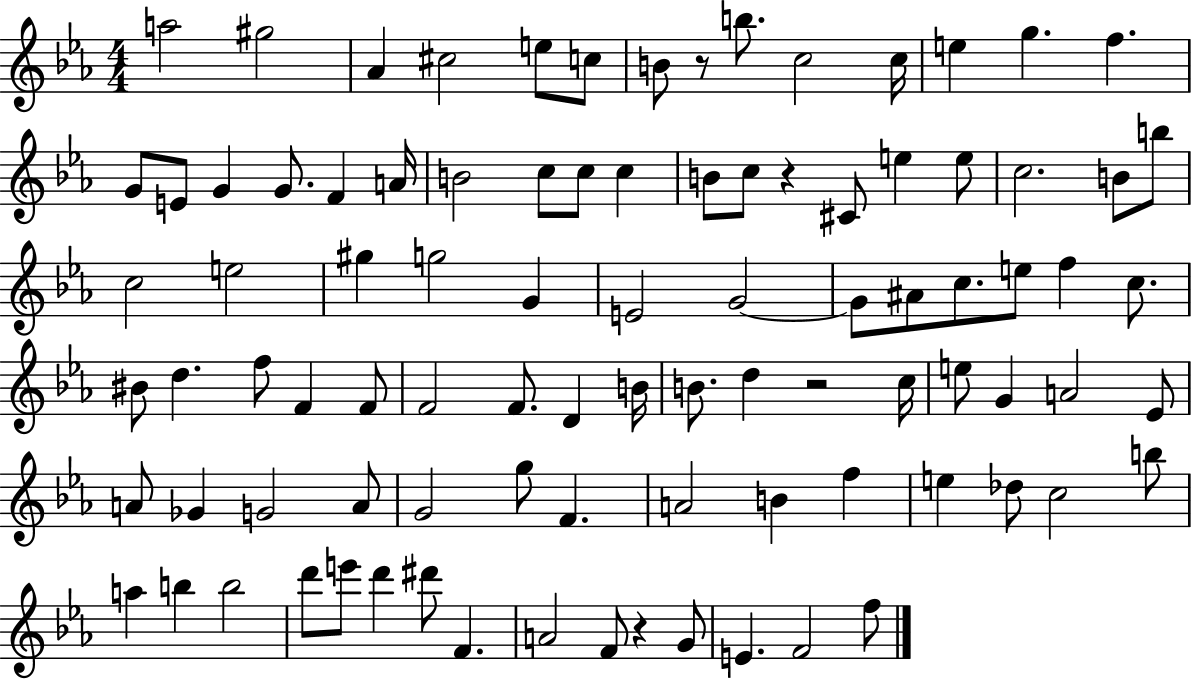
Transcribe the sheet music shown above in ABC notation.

X:1
T:
M:4/4
L:1/8
K:Eb
=a4 ^g4 | A2 ^c4 =e =c | =B z =b3/2 c4 c/2 | =e2 g3 f3 |
G =E G2 G3/2 F2 =A/2 | =B4 c c c2 | =B c z2 ^C =e2 =e | c6 =B =b |
c4 =e4 | ^g2 =g4 =G2 | =E4 G4- | G ^A c3/2 =e f2 c3/2 |
^B d3 f F2 F | F4 F3/2 D2 =B/2 | =B3/2 d2 z4 c/2 | =e G2 =A4 _E |
=A _G2 =G4 =A | G4 g F3 | =A4 =B2 f2 | =e2 _d c4 =b |
=a2 =b2 =b4 | d' =e' d'2 ^d' F3 | =A4 F z2 G | =E3 F4 f |]